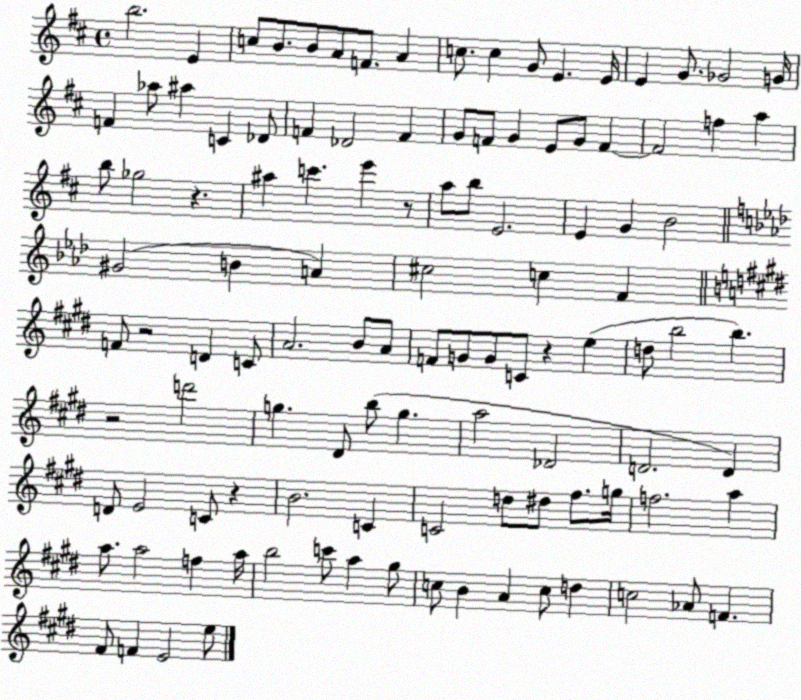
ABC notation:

X:1
T:
M:C
L:1/8
K:D
b6 E2 | =c B3/2 B A =F3/2 A2 | =c3/2 =c2 G E3 E/2 | E2 G3/2 _G4 =G/2 |
=F2 _a ^a2 =C2 _D | =F2 _D4 =F2 | G =F G2 E G =F2- | =F4 =f2 a2 |
b _g4 z3 | ^a2 =c'3 e'2 z | a b E6 | E2 G2 B4 ||
K:Fm
(^G4 =B2 =A2) | ^c4 =c2 F2 ||
K:E
=F z4 =D2 =C | A6 B A | =F =G =G =C z2 (e2 | =d b4 b3) |
z4 =d'4 | =g3 D (b =g3 | a4 _D4 | =D6 =D2) |
=D E4 =C z2 | B6 =C2 | =C4 =d ^d f3/2 =g/2 | =f6 a2 |
a3/2 a4 =f2 a/2 | b4 =c' a2 g | =c B2 A2 =c =d2 | =c4 _A =F3 |
F =F2 E4 e |]